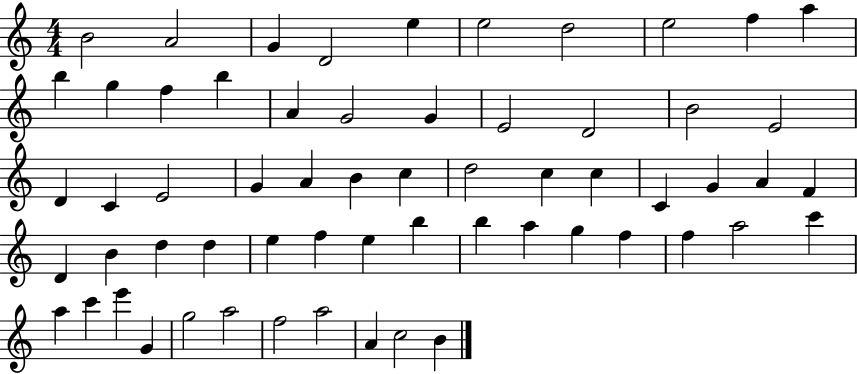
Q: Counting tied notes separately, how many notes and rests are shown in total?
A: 61